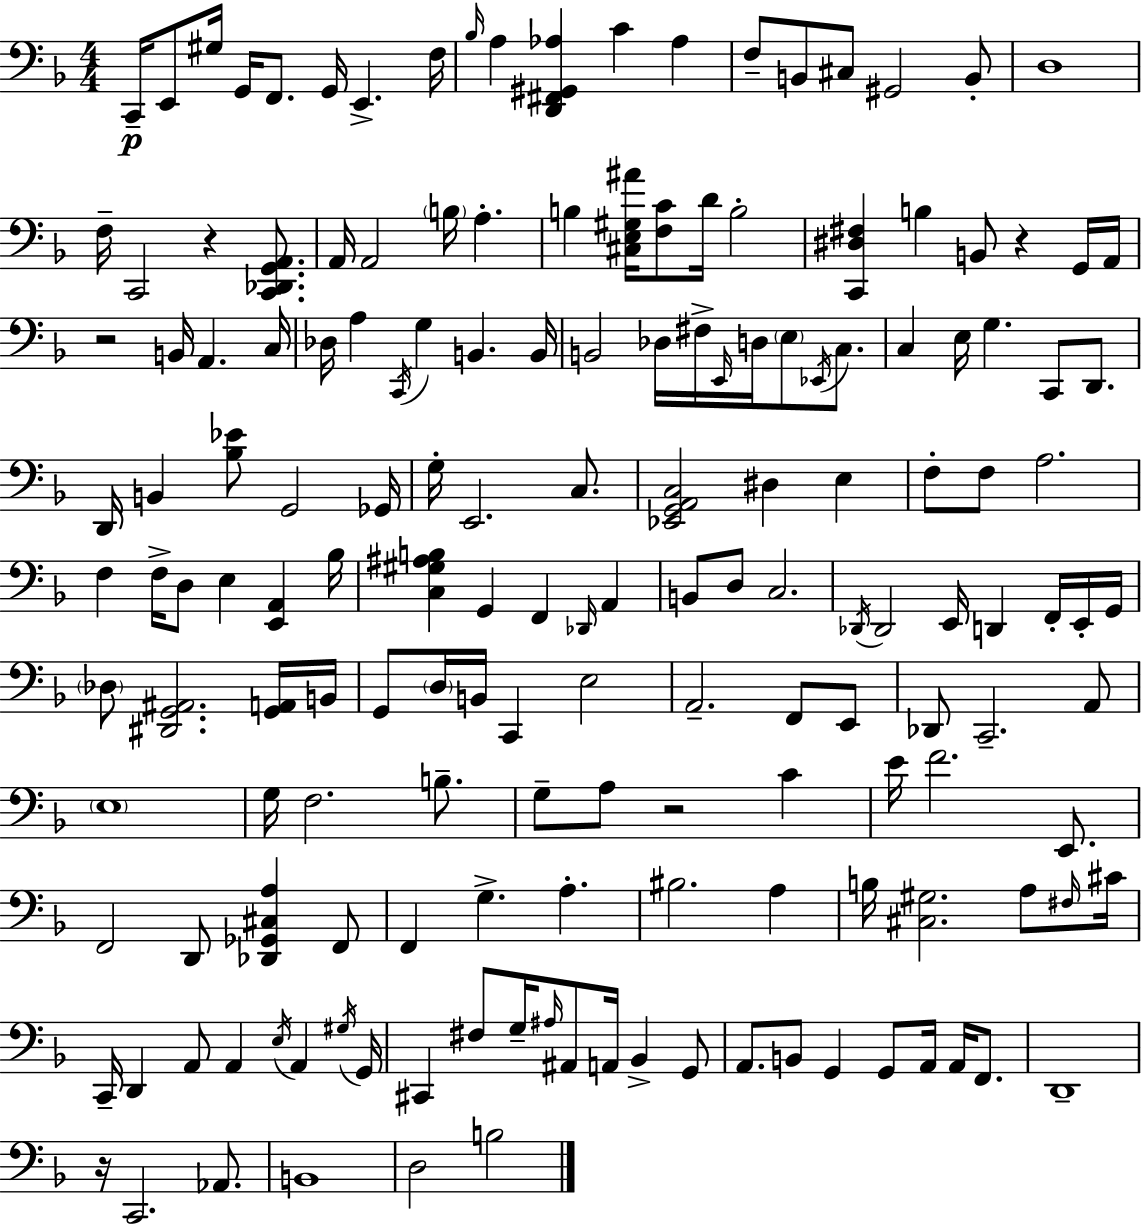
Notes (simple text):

C2/s E2/e G#3/s G2/s F2/e. G2/s E2/q. F3/s {Bb3/s} A3/q [D2,F#2,G#2,Ab3]/q C4/q Ab3/q F3/e B2/e C#3/e G#2/h B2/e D3/w F3/s C2/h R/q [C2,Db2,G2,A2]/e. A2/s A2/h B3/s A3/q. B3/q [C#3,E3,G#3,A#4]/s [F3,C4]/e D4/s B3/h [C2,D#3,F#3]/q B3/q B2/e R/q G2/s A2/s R/h B2/s A2/q. C3/s Db3/s A3/q {C2/s} G3/q B2/q. B2/s B2/h Db3/s F#3/s {E2/s} D3/s E3/e {Eb2/s} C3/e. C3/q E3/s G3/q. C2/e D2/e. D2/s B2/q [Bb3,Eb4]/e G2/h Gb2/s G3/s E2/h. C3/e. [Eb2,G2,A2,C3]/h D#3/q E3/q F3/e F3/e A3/h. F3/q F3/s D3/e E3/q [E2,A2]/q Bb3/s [C3,G#3,A#3,B3]/q G2/q F2/q {Db2/s} A2/q B2/e D3/e C3/h. {Db2/s} Db2/h E2/s D2/q F2/s E2/s G2/s Db3/e [D#2,G2,A#2]/h. [G2,A2]/s B2/s G2/e D3/s B2/s C2/q E3/h A2/h. F2/e E2/e Db2/e C2/h. A2/e E3/w G3/s F3/h. B3/e. G3/e A3/e R/h C4/q E4/s F4/h. E2/e. F2/h D2/e [Db2,Gb2,C#3,A3]/q F2/e F2/q G3/q. A3/q. B#3/h. A3/q B3/s [C#3,G#3]/h. A3/e {F#3/s} C#4/s C2/s D2/q A2/e A2/q {E3/s} A2/q {G#3/s} G2/s C#2/q F#3/e G3/s {A#3/s} A#2/e A2/s Bb2/q G2/e A2/e. B2/e G2/q G2/e A2/s A2/s F2/e. D2/w R/s C2/h. Ab2/e. B2/w D3/h B3/h